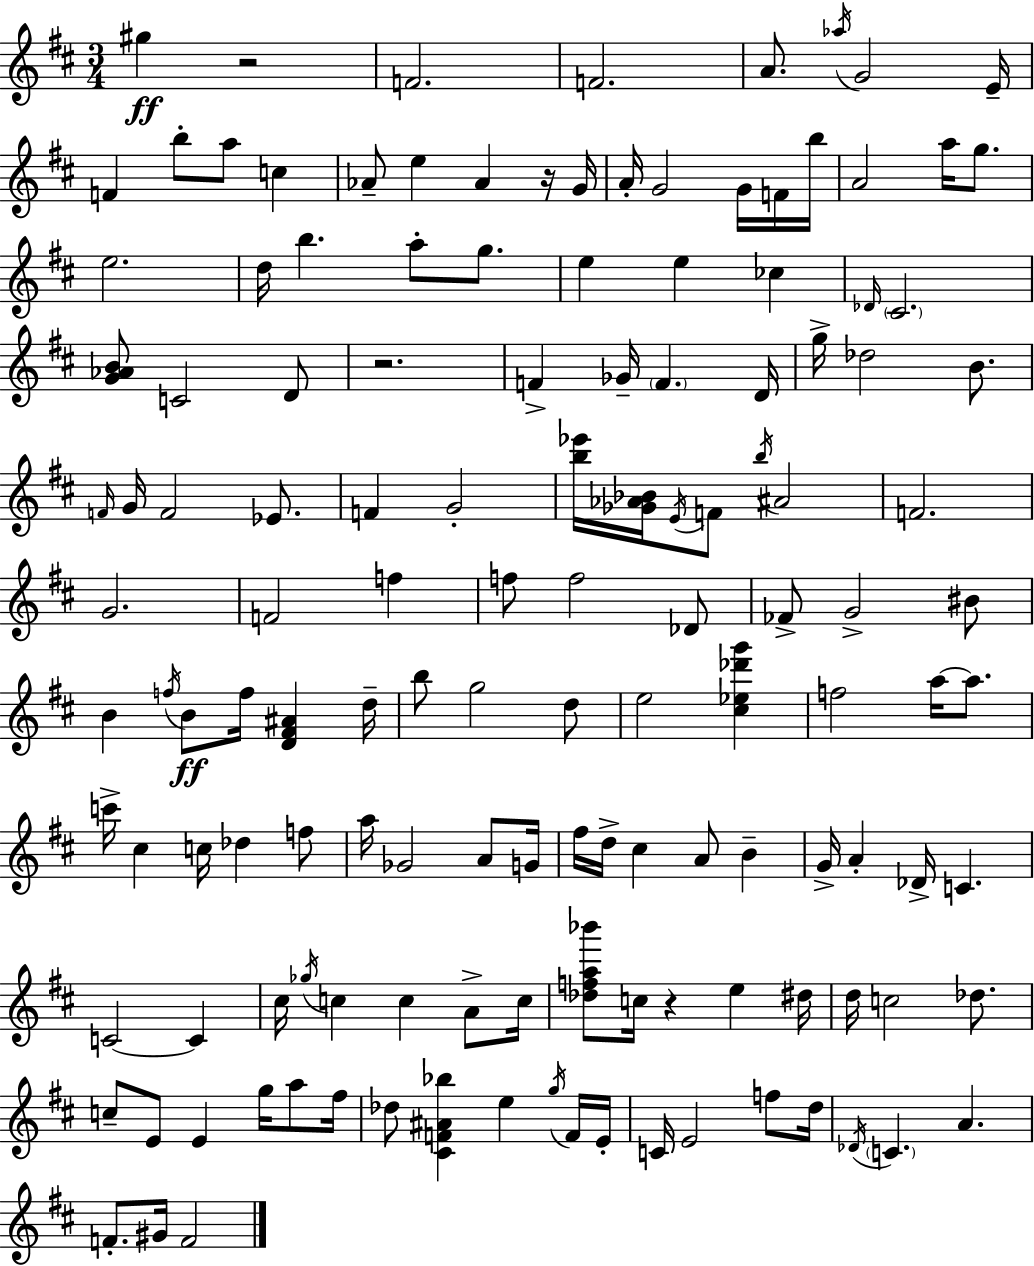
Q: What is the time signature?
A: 3/4